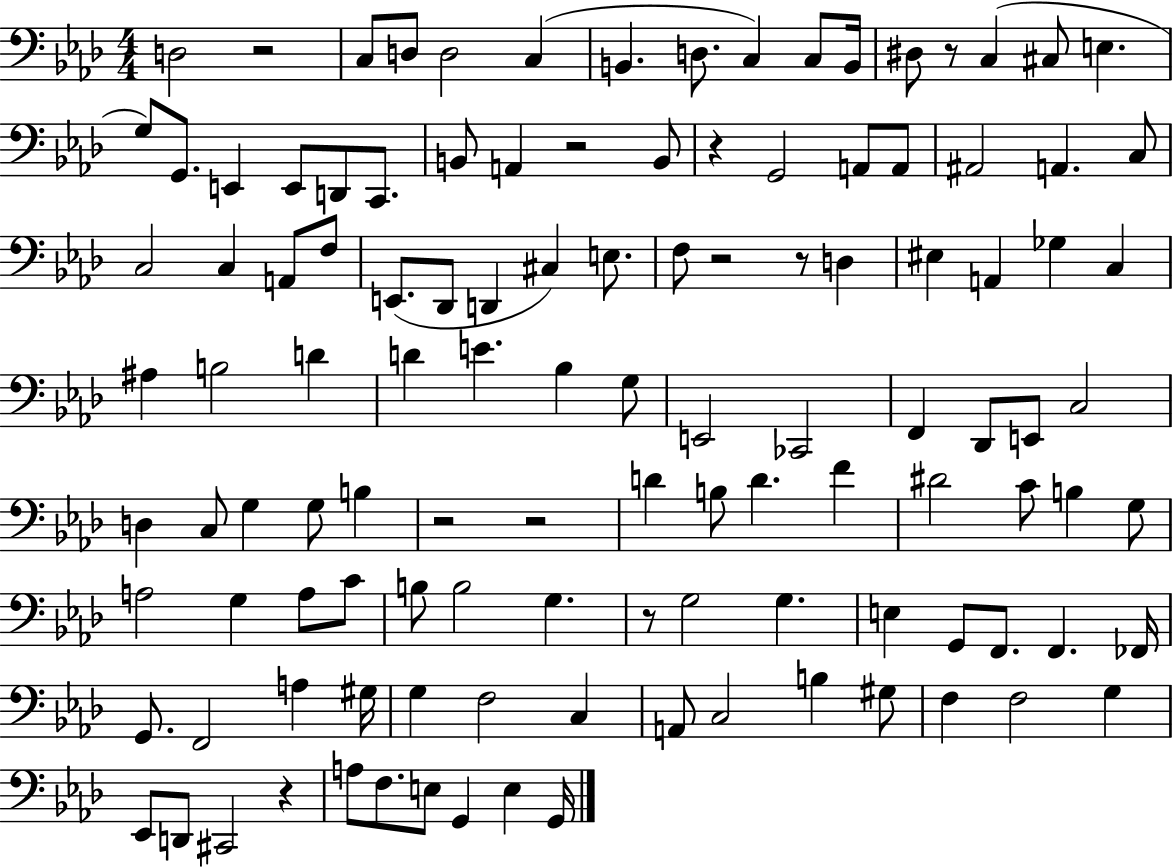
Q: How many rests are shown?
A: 10